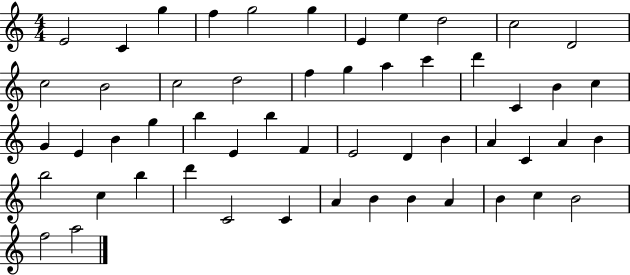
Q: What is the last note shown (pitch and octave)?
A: A5